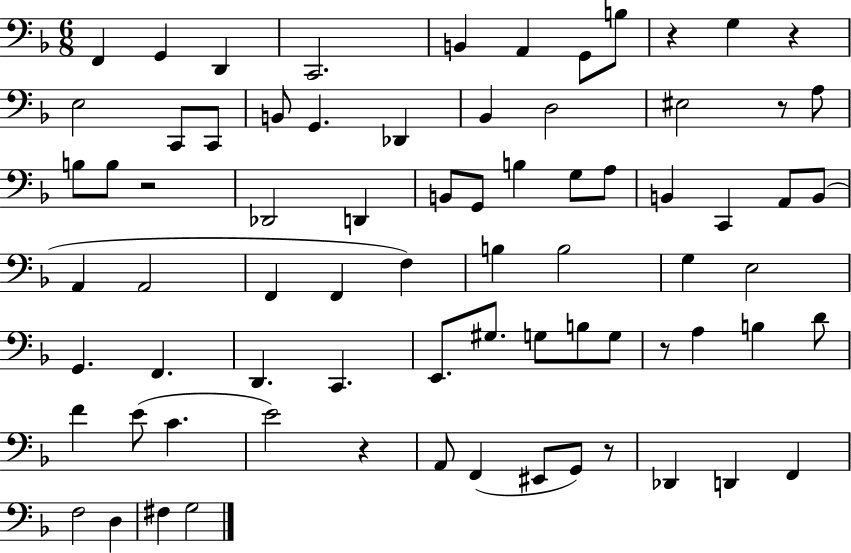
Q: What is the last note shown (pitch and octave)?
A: G3